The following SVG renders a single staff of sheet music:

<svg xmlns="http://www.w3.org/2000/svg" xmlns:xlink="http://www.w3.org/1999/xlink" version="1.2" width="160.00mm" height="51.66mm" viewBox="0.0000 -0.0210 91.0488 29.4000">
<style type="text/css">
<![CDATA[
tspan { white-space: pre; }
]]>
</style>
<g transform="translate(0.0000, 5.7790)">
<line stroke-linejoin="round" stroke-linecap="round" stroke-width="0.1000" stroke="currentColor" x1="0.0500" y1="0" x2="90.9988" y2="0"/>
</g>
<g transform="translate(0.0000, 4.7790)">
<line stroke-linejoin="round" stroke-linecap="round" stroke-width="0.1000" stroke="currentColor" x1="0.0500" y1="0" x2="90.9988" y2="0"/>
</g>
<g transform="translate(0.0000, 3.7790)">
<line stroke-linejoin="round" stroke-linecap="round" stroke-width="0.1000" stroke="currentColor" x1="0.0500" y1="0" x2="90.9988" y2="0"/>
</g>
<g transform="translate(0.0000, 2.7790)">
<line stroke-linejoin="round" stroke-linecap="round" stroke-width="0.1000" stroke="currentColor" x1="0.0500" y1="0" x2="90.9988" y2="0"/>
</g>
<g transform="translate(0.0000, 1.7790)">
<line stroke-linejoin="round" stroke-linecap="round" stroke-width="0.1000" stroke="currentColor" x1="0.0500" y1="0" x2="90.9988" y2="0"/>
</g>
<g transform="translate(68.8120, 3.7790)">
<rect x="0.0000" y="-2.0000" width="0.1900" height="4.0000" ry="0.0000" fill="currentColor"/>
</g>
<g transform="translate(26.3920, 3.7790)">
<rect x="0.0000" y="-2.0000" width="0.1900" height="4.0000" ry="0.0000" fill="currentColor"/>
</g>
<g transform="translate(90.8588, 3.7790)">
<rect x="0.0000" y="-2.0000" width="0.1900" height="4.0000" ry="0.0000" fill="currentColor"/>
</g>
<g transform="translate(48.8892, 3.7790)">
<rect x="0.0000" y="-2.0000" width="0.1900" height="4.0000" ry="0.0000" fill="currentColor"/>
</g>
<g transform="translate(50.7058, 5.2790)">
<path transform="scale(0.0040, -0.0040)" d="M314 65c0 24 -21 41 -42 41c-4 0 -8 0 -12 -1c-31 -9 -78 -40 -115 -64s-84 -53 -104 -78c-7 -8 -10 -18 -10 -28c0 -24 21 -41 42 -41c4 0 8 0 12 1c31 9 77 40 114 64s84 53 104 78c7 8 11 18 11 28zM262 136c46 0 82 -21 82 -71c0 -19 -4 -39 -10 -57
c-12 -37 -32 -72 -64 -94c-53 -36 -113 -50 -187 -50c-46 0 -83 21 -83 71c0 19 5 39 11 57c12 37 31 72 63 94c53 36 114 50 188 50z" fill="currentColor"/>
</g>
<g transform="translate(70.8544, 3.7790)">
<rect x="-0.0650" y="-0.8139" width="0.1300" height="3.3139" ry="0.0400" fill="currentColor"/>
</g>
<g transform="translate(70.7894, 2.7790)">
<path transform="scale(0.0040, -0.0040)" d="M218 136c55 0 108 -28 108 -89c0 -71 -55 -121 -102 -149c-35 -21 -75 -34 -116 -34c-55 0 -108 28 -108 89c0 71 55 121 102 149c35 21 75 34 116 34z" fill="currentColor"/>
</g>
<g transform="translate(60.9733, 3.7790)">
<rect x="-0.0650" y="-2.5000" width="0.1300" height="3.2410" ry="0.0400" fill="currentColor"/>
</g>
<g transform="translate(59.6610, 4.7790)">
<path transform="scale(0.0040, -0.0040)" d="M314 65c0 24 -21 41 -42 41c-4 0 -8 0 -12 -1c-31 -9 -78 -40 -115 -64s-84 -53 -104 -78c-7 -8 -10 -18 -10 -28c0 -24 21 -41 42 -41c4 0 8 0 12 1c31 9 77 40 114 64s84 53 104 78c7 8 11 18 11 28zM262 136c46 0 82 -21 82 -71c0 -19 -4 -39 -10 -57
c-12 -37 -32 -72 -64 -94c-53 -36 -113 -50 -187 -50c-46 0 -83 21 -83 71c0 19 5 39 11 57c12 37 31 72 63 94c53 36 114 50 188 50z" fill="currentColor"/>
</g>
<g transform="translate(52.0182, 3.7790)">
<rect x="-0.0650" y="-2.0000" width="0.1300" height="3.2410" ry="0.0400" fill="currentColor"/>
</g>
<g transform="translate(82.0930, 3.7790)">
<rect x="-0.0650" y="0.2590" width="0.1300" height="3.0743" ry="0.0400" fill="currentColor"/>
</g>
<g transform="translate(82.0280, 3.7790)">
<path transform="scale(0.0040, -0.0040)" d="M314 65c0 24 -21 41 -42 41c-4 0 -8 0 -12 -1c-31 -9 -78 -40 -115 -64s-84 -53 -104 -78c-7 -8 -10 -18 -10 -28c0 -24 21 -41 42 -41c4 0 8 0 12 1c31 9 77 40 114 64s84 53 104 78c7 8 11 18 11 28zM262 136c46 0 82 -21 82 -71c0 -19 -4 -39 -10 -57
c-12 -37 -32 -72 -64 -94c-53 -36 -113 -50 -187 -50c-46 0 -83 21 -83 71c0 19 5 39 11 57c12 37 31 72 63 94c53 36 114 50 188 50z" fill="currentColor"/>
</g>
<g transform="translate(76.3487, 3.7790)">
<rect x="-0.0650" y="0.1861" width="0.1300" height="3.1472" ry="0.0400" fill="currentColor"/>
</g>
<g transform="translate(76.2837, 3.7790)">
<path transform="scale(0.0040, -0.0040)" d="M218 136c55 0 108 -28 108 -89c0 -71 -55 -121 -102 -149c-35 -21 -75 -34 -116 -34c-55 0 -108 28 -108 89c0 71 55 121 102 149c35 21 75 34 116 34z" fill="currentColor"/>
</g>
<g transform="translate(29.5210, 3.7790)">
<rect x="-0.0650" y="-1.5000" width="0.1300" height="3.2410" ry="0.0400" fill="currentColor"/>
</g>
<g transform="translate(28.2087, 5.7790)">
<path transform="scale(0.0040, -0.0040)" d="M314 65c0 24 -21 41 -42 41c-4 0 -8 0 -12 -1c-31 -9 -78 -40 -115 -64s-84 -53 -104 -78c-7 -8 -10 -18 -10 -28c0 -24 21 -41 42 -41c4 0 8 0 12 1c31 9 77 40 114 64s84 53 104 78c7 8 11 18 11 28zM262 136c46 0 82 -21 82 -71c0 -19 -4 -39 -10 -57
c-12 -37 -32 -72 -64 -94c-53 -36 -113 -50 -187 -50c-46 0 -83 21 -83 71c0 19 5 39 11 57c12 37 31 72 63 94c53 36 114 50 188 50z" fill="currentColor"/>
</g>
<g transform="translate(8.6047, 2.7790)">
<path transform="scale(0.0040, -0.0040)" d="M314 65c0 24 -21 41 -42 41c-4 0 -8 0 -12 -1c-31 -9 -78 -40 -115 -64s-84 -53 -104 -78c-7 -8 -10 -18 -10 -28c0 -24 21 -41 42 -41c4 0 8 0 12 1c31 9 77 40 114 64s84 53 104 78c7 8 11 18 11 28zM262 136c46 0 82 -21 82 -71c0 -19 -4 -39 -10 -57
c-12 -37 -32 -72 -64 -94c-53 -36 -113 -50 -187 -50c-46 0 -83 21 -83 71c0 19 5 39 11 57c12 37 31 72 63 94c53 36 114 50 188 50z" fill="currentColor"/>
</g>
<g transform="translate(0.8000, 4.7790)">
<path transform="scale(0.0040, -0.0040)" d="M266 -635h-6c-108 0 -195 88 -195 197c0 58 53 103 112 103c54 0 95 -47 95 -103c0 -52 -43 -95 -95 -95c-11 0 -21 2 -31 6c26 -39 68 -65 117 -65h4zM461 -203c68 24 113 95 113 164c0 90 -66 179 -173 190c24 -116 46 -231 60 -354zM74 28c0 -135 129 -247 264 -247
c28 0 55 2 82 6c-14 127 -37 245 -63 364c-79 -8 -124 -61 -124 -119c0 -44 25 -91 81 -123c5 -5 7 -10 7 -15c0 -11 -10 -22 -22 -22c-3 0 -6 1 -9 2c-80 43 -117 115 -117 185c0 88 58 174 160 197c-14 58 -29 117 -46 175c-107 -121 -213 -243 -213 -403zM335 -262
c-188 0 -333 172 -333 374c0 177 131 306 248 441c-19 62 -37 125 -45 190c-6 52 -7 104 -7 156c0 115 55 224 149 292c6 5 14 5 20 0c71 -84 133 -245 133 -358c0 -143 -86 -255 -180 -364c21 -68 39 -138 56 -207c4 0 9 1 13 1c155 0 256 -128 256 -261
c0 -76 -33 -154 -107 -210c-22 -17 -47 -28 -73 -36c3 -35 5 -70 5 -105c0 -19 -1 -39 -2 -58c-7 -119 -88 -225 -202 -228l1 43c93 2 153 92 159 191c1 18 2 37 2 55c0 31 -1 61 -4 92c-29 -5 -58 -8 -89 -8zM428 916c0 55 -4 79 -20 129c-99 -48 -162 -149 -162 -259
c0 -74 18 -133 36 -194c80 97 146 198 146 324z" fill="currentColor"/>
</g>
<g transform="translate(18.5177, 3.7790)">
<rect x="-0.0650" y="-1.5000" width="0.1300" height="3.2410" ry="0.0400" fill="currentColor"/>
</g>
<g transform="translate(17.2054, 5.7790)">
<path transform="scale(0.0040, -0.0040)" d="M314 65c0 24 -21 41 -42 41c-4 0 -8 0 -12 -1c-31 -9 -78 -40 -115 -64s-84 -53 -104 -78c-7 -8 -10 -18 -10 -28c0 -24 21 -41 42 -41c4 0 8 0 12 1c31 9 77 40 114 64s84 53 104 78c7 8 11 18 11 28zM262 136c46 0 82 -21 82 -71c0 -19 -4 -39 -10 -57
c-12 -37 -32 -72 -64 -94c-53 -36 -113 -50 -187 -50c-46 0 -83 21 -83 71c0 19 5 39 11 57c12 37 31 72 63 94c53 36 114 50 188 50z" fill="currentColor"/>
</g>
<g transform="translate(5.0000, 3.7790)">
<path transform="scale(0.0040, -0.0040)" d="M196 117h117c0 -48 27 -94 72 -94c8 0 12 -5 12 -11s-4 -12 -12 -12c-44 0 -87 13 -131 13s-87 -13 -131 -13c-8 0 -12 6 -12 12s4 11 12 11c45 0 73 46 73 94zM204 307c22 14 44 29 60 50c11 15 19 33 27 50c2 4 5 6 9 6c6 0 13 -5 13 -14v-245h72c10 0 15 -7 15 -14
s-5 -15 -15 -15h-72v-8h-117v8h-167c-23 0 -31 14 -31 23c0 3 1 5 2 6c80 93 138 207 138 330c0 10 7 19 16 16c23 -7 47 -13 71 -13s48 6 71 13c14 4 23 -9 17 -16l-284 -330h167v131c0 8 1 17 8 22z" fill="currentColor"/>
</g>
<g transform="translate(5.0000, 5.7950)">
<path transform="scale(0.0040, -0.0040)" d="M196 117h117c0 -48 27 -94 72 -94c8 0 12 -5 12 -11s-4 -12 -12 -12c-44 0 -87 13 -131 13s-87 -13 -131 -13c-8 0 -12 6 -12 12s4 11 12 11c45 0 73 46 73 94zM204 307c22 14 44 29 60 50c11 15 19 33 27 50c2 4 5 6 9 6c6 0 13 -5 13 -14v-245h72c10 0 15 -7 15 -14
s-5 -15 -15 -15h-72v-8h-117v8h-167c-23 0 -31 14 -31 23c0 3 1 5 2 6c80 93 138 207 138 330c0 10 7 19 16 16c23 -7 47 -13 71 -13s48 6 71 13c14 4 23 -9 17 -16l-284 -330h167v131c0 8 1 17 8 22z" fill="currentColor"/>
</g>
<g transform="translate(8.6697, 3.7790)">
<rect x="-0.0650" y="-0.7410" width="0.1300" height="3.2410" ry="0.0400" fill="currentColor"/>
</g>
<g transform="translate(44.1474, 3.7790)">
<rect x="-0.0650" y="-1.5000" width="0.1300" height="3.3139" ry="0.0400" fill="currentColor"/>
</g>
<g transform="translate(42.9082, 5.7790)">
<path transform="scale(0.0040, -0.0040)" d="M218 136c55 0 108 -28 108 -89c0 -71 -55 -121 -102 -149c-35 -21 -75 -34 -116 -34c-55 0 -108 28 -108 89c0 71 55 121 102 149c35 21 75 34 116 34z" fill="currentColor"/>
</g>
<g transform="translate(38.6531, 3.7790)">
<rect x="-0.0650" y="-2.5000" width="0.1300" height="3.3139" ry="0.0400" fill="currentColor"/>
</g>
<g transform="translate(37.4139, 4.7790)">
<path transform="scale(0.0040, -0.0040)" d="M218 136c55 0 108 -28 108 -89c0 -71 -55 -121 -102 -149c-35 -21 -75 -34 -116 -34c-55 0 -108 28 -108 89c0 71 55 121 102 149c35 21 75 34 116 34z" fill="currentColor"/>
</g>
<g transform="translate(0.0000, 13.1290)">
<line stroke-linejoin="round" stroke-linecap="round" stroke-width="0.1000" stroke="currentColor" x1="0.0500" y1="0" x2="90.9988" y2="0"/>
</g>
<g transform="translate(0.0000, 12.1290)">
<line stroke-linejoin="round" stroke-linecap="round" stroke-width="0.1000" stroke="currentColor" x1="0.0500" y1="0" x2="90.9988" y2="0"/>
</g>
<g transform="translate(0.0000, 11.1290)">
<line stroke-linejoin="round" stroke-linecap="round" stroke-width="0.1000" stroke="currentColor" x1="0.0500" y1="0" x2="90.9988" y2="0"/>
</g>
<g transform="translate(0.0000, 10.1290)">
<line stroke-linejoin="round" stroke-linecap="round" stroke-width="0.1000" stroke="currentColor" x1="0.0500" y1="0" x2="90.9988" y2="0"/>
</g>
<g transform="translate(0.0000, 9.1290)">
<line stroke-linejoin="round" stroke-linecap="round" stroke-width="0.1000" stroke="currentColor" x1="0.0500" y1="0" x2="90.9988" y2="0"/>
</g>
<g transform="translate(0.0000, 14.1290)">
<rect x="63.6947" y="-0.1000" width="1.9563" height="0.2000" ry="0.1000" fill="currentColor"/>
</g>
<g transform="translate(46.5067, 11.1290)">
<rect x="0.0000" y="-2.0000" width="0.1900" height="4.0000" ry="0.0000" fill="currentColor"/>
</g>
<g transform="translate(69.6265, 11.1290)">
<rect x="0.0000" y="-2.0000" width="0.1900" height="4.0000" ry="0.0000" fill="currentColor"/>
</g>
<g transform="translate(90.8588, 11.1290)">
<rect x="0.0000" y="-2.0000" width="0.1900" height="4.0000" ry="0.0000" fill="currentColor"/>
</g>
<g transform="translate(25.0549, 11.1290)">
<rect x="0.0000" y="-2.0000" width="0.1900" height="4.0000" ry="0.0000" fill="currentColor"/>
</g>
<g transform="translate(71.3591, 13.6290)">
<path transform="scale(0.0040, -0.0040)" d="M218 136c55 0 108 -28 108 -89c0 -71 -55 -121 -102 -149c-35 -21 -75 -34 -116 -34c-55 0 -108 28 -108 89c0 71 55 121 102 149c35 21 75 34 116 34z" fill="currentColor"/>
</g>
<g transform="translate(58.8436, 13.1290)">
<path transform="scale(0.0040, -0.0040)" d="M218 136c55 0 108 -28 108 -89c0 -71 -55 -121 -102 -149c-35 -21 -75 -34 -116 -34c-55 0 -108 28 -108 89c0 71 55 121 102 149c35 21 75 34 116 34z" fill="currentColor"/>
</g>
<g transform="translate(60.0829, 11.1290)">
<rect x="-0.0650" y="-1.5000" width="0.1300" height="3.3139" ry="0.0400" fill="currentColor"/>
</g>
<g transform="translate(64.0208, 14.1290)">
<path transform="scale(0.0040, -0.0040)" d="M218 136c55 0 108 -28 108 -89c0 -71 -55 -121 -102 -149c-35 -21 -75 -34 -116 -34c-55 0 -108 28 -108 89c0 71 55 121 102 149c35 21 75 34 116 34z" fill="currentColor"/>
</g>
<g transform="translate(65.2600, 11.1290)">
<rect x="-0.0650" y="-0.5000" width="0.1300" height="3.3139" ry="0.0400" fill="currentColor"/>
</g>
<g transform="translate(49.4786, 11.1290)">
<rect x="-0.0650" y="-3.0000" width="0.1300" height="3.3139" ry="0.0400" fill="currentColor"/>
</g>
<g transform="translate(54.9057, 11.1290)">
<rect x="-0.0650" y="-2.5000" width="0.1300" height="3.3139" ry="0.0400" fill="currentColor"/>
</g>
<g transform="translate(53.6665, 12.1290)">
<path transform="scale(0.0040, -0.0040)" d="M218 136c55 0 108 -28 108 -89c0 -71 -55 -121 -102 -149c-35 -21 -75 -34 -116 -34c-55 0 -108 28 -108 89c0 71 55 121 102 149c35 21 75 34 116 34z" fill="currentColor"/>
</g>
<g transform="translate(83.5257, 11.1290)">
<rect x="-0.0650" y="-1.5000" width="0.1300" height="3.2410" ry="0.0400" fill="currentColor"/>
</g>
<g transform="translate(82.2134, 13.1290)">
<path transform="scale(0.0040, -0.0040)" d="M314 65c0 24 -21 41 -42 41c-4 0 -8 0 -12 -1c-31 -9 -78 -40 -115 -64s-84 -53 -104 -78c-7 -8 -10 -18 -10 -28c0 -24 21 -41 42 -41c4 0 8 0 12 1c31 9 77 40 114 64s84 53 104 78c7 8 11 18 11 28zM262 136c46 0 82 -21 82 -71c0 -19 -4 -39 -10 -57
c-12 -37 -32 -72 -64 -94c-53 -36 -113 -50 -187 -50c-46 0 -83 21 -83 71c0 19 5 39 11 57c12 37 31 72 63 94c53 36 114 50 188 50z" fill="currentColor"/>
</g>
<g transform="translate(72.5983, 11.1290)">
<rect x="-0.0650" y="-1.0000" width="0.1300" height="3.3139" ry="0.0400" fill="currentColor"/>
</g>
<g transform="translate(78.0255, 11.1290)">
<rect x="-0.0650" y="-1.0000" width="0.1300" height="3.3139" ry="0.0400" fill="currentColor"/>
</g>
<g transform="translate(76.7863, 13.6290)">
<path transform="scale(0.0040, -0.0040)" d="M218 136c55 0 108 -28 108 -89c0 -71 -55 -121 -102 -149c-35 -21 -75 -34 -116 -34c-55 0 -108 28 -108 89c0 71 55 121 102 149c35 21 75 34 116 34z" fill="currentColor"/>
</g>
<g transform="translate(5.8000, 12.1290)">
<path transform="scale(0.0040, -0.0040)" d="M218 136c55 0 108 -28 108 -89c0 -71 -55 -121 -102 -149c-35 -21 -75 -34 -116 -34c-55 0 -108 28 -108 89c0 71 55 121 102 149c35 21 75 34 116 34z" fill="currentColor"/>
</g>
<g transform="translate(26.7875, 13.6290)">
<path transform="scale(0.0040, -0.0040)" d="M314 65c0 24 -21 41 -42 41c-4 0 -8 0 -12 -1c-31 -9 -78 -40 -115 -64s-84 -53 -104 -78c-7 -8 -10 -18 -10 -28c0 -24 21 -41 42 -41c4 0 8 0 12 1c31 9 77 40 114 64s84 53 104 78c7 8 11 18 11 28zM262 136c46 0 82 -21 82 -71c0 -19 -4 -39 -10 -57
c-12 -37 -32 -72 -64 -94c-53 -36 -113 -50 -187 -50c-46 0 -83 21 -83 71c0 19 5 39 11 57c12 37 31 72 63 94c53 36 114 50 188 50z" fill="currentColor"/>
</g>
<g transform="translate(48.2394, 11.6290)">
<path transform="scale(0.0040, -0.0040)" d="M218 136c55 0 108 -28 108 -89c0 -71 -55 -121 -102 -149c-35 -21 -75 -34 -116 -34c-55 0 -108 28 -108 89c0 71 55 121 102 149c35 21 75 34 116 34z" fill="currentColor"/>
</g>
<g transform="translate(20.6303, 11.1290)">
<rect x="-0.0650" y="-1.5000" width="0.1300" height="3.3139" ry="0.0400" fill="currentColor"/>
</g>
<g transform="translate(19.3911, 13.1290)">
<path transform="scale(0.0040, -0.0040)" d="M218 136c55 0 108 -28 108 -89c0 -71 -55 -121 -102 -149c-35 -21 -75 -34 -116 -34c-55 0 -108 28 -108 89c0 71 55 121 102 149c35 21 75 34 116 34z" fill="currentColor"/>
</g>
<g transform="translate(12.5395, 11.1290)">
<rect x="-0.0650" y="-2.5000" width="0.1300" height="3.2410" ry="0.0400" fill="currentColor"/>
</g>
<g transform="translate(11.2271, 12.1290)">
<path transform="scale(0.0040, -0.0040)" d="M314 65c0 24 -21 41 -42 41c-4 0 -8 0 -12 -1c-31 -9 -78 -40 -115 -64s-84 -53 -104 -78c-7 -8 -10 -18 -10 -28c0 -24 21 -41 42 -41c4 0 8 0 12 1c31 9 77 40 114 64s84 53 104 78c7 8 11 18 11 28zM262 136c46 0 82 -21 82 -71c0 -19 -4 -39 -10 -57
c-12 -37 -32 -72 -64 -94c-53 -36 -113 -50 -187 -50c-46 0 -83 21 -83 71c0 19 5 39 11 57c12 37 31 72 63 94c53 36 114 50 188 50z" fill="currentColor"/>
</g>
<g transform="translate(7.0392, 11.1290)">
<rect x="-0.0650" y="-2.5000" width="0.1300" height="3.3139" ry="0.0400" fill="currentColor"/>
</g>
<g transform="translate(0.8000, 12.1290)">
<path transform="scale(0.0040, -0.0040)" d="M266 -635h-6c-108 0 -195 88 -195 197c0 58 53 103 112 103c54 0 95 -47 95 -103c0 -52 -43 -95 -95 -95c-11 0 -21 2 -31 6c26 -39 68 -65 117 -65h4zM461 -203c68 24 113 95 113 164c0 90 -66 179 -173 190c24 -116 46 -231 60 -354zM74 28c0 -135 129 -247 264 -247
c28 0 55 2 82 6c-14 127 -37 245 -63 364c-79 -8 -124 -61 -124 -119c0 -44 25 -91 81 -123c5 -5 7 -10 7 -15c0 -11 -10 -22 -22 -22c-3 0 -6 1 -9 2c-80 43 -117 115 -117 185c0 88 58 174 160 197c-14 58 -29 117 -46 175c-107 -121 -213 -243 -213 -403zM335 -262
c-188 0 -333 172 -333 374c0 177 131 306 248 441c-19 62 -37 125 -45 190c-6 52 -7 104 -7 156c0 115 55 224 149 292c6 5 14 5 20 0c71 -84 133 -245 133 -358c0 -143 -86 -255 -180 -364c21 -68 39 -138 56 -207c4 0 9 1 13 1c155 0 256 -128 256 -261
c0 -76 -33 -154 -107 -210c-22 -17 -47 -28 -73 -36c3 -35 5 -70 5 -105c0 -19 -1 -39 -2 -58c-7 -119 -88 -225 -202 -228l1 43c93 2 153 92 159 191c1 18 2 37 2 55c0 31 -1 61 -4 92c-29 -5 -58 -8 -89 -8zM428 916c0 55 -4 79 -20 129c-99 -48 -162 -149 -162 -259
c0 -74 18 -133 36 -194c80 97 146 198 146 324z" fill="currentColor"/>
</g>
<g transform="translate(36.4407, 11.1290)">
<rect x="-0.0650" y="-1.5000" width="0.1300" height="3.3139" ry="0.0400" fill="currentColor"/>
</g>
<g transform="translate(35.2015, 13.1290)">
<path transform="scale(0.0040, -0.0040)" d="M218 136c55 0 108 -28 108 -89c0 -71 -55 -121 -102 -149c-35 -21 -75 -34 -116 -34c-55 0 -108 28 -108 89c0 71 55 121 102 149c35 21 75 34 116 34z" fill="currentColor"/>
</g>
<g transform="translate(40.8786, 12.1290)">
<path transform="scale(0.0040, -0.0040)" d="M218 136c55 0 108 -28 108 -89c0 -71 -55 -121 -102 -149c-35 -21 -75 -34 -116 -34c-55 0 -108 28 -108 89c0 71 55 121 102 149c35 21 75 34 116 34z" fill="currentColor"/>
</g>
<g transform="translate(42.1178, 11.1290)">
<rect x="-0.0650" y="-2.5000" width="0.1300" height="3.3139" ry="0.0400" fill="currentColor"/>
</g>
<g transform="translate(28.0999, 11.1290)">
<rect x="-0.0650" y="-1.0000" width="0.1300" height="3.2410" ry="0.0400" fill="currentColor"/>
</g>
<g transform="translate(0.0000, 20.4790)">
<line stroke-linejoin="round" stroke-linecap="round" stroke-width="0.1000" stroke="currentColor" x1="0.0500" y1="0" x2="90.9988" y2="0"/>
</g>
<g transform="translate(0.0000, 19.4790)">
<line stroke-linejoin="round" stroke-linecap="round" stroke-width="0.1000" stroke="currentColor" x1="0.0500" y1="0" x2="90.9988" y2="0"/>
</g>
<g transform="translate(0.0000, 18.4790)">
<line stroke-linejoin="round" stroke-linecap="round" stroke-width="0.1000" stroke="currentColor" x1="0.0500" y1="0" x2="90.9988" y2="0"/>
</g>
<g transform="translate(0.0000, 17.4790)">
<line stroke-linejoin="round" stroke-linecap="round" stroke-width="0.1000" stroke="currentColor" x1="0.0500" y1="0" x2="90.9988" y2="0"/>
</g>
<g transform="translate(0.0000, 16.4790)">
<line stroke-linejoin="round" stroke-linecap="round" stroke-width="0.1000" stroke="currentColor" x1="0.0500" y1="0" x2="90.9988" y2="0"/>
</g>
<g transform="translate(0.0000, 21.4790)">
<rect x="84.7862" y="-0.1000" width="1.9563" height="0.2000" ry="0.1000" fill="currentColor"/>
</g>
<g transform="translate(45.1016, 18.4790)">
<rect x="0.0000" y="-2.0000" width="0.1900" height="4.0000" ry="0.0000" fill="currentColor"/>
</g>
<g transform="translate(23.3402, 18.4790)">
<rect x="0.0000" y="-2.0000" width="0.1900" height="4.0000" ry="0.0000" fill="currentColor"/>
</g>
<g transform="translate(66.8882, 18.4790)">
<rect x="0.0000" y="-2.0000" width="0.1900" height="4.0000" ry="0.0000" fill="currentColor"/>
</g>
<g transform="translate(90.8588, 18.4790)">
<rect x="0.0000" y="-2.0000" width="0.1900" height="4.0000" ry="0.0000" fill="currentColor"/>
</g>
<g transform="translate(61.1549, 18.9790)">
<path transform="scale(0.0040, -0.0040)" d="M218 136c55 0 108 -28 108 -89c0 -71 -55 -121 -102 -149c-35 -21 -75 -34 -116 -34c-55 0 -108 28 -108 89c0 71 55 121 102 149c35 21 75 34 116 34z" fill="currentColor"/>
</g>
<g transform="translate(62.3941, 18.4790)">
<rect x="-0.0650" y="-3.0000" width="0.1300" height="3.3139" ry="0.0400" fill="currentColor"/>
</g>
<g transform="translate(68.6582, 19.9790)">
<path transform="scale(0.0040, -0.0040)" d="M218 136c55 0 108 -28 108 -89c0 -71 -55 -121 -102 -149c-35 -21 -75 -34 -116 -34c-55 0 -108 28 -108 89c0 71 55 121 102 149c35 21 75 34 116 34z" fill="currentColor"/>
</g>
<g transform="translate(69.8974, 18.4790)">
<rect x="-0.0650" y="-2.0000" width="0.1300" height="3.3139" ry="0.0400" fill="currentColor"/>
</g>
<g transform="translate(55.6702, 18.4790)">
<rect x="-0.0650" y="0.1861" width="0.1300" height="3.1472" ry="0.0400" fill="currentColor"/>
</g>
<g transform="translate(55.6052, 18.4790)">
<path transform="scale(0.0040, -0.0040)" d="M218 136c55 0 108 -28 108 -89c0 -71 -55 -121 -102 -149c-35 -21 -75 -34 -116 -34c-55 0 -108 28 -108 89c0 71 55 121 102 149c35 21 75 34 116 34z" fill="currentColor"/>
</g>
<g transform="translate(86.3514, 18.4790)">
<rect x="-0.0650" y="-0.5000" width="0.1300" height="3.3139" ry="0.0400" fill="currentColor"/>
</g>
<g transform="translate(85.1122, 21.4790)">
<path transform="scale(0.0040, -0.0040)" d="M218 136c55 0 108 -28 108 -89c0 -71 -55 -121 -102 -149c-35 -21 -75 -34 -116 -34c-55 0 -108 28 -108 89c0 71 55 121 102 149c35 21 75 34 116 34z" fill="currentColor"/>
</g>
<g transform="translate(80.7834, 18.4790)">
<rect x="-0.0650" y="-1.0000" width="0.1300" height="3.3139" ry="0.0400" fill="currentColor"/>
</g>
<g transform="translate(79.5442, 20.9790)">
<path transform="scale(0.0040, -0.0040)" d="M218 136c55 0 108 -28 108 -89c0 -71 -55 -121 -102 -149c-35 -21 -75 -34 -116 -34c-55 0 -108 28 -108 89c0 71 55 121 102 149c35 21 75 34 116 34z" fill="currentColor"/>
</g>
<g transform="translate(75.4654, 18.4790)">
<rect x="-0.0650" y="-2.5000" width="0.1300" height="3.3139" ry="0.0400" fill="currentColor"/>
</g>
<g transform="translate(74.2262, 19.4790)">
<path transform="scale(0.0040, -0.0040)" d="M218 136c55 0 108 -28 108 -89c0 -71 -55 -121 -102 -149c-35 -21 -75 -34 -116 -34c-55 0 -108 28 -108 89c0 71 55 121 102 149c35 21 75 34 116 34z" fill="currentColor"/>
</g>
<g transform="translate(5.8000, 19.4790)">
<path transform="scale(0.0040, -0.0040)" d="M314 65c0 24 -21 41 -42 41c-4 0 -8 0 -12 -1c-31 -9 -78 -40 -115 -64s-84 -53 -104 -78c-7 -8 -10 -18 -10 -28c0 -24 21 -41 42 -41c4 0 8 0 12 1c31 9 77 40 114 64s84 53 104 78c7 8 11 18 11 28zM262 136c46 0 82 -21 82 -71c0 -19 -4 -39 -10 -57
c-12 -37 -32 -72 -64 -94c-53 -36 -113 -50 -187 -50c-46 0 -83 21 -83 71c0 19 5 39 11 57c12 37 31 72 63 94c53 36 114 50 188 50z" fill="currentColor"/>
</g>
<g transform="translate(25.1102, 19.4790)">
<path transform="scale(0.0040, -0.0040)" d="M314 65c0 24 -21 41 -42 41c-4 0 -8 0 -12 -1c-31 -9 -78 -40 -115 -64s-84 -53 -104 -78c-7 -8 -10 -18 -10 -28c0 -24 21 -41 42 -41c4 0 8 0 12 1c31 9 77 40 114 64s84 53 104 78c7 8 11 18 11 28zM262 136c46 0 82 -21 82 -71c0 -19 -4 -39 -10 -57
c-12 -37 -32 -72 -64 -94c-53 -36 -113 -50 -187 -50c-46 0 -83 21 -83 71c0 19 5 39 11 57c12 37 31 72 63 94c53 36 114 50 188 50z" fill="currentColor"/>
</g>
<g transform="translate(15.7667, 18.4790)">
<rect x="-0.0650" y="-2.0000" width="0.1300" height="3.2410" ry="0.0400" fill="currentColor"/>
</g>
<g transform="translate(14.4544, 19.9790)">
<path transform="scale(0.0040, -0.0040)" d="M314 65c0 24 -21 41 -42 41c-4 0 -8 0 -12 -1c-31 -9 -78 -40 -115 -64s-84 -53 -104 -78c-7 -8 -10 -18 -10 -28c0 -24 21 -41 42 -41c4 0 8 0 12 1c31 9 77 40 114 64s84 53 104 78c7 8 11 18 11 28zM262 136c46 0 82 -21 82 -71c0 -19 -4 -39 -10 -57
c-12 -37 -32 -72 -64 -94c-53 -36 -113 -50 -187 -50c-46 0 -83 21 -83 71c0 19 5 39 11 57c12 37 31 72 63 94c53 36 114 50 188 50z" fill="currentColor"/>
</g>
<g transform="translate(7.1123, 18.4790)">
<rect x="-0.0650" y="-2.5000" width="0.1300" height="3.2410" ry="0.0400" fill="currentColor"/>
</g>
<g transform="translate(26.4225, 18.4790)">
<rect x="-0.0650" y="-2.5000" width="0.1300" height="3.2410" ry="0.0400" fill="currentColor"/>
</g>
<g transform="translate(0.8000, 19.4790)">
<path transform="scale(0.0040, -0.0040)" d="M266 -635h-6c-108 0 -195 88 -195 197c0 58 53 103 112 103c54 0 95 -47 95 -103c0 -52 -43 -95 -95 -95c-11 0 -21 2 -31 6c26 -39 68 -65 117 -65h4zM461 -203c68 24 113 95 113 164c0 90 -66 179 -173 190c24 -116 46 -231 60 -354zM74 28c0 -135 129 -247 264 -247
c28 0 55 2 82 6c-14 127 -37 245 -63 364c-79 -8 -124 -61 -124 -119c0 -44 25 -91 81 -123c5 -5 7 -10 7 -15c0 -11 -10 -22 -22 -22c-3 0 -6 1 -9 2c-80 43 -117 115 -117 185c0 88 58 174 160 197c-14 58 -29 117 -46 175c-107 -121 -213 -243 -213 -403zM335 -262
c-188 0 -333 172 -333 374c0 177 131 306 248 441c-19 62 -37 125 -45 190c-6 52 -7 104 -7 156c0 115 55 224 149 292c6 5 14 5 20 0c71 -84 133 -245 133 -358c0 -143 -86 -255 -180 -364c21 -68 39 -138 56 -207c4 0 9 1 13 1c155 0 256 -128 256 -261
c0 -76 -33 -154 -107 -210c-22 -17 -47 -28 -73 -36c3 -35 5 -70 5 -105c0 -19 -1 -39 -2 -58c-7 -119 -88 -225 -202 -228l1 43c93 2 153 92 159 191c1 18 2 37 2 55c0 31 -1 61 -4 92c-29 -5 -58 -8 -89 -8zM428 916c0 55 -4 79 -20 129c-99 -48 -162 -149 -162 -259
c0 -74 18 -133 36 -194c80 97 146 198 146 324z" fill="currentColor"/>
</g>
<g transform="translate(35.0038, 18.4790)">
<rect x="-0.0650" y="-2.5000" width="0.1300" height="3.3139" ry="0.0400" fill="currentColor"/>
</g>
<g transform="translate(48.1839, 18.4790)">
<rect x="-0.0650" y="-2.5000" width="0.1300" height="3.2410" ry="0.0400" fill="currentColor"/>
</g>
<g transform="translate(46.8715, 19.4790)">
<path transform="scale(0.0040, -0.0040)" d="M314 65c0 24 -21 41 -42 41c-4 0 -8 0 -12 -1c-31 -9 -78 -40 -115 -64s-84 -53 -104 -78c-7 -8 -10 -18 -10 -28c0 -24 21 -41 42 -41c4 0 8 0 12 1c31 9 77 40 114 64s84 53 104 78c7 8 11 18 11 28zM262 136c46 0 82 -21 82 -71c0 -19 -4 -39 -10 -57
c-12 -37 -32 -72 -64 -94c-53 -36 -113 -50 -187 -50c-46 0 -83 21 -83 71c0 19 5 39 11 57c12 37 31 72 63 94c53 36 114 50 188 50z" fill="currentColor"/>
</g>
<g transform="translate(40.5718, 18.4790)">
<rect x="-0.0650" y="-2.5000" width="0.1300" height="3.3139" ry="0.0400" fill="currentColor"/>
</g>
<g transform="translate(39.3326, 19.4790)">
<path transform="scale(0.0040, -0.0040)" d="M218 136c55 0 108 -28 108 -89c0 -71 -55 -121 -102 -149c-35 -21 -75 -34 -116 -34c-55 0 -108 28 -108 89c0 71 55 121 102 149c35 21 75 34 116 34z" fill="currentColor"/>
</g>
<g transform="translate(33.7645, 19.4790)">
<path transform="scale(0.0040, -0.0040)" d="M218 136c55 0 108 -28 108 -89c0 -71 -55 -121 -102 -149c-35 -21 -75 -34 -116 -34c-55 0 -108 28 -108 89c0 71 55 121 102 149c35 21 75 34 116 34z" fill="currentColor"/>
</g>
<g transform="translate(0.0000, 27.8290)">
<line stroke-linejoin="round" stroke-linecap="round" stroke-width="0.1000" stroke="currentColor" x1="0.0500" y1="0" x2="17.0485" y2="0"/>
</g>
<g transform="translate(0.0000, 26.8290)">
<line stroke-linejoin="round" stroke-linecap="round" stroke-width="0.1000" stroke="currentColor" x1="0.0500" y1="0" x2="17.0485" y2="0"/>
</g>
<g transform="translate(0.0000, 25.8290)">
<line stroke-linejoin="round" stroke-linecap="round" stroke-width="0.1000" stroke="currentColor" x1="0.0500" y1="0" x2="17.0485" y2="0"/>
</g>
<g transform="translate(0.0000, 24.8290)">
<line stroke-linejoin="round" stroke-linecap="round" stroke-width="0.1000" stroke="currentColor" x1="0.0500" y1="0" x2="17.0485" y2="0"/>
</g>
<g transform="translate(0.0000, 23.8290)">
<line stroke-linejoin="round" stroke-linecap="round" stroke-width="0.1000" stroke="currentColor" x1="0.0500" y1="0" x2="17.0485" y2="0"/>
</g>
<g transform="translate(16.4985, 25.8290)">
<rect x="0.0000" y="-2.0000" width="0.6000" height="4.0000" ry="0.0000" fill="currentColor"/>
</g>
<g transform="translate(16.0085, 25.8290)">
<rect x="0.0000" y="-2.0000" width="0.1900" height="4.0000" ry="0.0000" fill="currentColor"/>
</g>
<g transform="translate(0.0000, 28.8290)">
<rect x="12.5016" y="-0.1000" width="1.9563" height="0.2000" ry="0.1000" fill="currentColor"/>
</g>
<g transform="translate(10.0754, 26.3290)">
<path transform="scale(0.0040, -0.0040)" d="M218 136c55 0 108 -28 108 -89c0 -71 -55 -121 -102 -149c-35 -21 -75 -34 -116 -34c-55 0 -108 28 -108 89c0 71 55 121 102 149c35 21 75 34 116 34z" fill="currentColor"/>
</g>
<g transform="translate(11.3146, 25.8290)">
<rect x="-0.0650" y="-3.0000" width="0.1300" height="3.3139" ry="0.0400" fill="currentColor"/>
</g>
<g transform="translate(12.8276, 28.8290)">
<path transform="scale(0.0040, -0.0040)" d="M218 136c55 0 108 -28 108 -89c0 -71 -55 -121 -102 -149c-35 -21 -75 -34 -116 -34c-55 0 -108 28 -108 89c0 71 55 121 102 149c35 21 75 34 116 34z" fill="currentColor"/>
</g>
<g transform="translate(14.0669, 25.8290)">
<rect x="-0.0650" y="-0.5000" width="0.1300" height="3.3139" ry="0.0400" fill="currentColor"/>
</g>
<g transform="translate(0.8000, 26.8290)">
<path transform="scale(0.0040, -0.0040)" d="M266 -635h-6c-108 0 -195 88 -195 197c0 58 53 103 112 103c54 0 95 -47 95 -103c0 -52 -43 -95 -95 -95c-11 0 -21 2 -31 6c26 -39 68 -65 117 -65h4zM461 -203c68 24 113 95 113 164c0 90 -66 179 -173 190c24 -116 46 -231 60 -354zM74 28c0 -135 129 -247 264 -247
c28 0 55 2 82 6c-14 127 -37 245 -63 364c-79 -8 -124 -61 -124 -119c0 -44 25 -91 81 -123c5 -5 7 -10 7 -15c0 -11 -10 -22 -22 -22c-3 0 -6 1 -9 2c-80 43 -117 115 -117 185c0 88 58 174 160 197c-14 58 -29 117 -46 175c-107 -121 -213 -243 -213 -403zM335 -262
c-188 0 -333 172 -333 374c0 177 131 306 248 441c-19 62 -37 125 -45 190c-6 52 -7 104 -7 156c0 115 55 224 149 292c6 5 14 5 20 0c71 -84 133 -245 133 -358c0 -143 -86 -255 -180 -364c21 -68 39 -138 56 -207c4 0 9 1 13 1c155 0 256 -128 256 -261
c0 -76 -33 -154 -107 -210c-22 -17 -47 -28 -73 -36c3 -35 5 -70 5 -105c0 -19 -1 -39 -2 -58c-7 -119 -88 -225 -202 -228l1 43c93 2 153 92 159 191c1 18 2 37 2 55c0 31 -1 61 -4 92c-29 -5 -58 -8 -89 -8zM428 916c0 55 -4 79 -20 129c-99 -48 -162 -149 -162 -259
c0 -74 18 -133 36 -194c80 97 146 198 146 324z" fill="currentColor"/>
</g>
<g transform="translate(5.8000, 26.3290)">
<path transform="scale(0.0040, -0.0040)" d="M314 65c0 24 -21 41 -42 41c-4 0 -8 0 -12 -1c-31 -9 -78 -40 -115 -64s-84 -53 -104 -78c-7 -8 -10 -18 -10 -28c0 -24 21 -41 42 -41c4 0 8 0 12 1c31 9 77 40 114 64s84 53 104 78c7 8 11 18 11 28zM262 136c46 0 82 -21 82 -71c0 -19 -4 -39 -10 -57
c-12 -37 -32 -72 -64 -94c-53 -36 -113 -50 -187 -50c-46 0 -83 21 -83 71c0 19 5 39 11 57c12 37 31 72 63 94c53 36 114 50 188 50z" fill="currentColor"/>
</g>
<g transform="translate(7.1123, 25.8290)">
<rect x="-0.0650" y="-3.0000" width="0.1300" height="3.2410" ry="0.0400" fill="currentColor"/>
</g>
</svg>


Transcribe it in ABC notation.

X:1
T:
M:4/4
L:1/8
K:C
d4 E4 | E4 G2 E2 | F4 G4 | d2 B2 B4 |
G2 G4 E2 | D4 E2 G2 | A2 G2 E2 C2 | D2 D2 E4 |
G4 F4 | G4 G2 G2 | G4 B2 A2 | F2 G2 D2 C2 |
A4 A2 C2 |]